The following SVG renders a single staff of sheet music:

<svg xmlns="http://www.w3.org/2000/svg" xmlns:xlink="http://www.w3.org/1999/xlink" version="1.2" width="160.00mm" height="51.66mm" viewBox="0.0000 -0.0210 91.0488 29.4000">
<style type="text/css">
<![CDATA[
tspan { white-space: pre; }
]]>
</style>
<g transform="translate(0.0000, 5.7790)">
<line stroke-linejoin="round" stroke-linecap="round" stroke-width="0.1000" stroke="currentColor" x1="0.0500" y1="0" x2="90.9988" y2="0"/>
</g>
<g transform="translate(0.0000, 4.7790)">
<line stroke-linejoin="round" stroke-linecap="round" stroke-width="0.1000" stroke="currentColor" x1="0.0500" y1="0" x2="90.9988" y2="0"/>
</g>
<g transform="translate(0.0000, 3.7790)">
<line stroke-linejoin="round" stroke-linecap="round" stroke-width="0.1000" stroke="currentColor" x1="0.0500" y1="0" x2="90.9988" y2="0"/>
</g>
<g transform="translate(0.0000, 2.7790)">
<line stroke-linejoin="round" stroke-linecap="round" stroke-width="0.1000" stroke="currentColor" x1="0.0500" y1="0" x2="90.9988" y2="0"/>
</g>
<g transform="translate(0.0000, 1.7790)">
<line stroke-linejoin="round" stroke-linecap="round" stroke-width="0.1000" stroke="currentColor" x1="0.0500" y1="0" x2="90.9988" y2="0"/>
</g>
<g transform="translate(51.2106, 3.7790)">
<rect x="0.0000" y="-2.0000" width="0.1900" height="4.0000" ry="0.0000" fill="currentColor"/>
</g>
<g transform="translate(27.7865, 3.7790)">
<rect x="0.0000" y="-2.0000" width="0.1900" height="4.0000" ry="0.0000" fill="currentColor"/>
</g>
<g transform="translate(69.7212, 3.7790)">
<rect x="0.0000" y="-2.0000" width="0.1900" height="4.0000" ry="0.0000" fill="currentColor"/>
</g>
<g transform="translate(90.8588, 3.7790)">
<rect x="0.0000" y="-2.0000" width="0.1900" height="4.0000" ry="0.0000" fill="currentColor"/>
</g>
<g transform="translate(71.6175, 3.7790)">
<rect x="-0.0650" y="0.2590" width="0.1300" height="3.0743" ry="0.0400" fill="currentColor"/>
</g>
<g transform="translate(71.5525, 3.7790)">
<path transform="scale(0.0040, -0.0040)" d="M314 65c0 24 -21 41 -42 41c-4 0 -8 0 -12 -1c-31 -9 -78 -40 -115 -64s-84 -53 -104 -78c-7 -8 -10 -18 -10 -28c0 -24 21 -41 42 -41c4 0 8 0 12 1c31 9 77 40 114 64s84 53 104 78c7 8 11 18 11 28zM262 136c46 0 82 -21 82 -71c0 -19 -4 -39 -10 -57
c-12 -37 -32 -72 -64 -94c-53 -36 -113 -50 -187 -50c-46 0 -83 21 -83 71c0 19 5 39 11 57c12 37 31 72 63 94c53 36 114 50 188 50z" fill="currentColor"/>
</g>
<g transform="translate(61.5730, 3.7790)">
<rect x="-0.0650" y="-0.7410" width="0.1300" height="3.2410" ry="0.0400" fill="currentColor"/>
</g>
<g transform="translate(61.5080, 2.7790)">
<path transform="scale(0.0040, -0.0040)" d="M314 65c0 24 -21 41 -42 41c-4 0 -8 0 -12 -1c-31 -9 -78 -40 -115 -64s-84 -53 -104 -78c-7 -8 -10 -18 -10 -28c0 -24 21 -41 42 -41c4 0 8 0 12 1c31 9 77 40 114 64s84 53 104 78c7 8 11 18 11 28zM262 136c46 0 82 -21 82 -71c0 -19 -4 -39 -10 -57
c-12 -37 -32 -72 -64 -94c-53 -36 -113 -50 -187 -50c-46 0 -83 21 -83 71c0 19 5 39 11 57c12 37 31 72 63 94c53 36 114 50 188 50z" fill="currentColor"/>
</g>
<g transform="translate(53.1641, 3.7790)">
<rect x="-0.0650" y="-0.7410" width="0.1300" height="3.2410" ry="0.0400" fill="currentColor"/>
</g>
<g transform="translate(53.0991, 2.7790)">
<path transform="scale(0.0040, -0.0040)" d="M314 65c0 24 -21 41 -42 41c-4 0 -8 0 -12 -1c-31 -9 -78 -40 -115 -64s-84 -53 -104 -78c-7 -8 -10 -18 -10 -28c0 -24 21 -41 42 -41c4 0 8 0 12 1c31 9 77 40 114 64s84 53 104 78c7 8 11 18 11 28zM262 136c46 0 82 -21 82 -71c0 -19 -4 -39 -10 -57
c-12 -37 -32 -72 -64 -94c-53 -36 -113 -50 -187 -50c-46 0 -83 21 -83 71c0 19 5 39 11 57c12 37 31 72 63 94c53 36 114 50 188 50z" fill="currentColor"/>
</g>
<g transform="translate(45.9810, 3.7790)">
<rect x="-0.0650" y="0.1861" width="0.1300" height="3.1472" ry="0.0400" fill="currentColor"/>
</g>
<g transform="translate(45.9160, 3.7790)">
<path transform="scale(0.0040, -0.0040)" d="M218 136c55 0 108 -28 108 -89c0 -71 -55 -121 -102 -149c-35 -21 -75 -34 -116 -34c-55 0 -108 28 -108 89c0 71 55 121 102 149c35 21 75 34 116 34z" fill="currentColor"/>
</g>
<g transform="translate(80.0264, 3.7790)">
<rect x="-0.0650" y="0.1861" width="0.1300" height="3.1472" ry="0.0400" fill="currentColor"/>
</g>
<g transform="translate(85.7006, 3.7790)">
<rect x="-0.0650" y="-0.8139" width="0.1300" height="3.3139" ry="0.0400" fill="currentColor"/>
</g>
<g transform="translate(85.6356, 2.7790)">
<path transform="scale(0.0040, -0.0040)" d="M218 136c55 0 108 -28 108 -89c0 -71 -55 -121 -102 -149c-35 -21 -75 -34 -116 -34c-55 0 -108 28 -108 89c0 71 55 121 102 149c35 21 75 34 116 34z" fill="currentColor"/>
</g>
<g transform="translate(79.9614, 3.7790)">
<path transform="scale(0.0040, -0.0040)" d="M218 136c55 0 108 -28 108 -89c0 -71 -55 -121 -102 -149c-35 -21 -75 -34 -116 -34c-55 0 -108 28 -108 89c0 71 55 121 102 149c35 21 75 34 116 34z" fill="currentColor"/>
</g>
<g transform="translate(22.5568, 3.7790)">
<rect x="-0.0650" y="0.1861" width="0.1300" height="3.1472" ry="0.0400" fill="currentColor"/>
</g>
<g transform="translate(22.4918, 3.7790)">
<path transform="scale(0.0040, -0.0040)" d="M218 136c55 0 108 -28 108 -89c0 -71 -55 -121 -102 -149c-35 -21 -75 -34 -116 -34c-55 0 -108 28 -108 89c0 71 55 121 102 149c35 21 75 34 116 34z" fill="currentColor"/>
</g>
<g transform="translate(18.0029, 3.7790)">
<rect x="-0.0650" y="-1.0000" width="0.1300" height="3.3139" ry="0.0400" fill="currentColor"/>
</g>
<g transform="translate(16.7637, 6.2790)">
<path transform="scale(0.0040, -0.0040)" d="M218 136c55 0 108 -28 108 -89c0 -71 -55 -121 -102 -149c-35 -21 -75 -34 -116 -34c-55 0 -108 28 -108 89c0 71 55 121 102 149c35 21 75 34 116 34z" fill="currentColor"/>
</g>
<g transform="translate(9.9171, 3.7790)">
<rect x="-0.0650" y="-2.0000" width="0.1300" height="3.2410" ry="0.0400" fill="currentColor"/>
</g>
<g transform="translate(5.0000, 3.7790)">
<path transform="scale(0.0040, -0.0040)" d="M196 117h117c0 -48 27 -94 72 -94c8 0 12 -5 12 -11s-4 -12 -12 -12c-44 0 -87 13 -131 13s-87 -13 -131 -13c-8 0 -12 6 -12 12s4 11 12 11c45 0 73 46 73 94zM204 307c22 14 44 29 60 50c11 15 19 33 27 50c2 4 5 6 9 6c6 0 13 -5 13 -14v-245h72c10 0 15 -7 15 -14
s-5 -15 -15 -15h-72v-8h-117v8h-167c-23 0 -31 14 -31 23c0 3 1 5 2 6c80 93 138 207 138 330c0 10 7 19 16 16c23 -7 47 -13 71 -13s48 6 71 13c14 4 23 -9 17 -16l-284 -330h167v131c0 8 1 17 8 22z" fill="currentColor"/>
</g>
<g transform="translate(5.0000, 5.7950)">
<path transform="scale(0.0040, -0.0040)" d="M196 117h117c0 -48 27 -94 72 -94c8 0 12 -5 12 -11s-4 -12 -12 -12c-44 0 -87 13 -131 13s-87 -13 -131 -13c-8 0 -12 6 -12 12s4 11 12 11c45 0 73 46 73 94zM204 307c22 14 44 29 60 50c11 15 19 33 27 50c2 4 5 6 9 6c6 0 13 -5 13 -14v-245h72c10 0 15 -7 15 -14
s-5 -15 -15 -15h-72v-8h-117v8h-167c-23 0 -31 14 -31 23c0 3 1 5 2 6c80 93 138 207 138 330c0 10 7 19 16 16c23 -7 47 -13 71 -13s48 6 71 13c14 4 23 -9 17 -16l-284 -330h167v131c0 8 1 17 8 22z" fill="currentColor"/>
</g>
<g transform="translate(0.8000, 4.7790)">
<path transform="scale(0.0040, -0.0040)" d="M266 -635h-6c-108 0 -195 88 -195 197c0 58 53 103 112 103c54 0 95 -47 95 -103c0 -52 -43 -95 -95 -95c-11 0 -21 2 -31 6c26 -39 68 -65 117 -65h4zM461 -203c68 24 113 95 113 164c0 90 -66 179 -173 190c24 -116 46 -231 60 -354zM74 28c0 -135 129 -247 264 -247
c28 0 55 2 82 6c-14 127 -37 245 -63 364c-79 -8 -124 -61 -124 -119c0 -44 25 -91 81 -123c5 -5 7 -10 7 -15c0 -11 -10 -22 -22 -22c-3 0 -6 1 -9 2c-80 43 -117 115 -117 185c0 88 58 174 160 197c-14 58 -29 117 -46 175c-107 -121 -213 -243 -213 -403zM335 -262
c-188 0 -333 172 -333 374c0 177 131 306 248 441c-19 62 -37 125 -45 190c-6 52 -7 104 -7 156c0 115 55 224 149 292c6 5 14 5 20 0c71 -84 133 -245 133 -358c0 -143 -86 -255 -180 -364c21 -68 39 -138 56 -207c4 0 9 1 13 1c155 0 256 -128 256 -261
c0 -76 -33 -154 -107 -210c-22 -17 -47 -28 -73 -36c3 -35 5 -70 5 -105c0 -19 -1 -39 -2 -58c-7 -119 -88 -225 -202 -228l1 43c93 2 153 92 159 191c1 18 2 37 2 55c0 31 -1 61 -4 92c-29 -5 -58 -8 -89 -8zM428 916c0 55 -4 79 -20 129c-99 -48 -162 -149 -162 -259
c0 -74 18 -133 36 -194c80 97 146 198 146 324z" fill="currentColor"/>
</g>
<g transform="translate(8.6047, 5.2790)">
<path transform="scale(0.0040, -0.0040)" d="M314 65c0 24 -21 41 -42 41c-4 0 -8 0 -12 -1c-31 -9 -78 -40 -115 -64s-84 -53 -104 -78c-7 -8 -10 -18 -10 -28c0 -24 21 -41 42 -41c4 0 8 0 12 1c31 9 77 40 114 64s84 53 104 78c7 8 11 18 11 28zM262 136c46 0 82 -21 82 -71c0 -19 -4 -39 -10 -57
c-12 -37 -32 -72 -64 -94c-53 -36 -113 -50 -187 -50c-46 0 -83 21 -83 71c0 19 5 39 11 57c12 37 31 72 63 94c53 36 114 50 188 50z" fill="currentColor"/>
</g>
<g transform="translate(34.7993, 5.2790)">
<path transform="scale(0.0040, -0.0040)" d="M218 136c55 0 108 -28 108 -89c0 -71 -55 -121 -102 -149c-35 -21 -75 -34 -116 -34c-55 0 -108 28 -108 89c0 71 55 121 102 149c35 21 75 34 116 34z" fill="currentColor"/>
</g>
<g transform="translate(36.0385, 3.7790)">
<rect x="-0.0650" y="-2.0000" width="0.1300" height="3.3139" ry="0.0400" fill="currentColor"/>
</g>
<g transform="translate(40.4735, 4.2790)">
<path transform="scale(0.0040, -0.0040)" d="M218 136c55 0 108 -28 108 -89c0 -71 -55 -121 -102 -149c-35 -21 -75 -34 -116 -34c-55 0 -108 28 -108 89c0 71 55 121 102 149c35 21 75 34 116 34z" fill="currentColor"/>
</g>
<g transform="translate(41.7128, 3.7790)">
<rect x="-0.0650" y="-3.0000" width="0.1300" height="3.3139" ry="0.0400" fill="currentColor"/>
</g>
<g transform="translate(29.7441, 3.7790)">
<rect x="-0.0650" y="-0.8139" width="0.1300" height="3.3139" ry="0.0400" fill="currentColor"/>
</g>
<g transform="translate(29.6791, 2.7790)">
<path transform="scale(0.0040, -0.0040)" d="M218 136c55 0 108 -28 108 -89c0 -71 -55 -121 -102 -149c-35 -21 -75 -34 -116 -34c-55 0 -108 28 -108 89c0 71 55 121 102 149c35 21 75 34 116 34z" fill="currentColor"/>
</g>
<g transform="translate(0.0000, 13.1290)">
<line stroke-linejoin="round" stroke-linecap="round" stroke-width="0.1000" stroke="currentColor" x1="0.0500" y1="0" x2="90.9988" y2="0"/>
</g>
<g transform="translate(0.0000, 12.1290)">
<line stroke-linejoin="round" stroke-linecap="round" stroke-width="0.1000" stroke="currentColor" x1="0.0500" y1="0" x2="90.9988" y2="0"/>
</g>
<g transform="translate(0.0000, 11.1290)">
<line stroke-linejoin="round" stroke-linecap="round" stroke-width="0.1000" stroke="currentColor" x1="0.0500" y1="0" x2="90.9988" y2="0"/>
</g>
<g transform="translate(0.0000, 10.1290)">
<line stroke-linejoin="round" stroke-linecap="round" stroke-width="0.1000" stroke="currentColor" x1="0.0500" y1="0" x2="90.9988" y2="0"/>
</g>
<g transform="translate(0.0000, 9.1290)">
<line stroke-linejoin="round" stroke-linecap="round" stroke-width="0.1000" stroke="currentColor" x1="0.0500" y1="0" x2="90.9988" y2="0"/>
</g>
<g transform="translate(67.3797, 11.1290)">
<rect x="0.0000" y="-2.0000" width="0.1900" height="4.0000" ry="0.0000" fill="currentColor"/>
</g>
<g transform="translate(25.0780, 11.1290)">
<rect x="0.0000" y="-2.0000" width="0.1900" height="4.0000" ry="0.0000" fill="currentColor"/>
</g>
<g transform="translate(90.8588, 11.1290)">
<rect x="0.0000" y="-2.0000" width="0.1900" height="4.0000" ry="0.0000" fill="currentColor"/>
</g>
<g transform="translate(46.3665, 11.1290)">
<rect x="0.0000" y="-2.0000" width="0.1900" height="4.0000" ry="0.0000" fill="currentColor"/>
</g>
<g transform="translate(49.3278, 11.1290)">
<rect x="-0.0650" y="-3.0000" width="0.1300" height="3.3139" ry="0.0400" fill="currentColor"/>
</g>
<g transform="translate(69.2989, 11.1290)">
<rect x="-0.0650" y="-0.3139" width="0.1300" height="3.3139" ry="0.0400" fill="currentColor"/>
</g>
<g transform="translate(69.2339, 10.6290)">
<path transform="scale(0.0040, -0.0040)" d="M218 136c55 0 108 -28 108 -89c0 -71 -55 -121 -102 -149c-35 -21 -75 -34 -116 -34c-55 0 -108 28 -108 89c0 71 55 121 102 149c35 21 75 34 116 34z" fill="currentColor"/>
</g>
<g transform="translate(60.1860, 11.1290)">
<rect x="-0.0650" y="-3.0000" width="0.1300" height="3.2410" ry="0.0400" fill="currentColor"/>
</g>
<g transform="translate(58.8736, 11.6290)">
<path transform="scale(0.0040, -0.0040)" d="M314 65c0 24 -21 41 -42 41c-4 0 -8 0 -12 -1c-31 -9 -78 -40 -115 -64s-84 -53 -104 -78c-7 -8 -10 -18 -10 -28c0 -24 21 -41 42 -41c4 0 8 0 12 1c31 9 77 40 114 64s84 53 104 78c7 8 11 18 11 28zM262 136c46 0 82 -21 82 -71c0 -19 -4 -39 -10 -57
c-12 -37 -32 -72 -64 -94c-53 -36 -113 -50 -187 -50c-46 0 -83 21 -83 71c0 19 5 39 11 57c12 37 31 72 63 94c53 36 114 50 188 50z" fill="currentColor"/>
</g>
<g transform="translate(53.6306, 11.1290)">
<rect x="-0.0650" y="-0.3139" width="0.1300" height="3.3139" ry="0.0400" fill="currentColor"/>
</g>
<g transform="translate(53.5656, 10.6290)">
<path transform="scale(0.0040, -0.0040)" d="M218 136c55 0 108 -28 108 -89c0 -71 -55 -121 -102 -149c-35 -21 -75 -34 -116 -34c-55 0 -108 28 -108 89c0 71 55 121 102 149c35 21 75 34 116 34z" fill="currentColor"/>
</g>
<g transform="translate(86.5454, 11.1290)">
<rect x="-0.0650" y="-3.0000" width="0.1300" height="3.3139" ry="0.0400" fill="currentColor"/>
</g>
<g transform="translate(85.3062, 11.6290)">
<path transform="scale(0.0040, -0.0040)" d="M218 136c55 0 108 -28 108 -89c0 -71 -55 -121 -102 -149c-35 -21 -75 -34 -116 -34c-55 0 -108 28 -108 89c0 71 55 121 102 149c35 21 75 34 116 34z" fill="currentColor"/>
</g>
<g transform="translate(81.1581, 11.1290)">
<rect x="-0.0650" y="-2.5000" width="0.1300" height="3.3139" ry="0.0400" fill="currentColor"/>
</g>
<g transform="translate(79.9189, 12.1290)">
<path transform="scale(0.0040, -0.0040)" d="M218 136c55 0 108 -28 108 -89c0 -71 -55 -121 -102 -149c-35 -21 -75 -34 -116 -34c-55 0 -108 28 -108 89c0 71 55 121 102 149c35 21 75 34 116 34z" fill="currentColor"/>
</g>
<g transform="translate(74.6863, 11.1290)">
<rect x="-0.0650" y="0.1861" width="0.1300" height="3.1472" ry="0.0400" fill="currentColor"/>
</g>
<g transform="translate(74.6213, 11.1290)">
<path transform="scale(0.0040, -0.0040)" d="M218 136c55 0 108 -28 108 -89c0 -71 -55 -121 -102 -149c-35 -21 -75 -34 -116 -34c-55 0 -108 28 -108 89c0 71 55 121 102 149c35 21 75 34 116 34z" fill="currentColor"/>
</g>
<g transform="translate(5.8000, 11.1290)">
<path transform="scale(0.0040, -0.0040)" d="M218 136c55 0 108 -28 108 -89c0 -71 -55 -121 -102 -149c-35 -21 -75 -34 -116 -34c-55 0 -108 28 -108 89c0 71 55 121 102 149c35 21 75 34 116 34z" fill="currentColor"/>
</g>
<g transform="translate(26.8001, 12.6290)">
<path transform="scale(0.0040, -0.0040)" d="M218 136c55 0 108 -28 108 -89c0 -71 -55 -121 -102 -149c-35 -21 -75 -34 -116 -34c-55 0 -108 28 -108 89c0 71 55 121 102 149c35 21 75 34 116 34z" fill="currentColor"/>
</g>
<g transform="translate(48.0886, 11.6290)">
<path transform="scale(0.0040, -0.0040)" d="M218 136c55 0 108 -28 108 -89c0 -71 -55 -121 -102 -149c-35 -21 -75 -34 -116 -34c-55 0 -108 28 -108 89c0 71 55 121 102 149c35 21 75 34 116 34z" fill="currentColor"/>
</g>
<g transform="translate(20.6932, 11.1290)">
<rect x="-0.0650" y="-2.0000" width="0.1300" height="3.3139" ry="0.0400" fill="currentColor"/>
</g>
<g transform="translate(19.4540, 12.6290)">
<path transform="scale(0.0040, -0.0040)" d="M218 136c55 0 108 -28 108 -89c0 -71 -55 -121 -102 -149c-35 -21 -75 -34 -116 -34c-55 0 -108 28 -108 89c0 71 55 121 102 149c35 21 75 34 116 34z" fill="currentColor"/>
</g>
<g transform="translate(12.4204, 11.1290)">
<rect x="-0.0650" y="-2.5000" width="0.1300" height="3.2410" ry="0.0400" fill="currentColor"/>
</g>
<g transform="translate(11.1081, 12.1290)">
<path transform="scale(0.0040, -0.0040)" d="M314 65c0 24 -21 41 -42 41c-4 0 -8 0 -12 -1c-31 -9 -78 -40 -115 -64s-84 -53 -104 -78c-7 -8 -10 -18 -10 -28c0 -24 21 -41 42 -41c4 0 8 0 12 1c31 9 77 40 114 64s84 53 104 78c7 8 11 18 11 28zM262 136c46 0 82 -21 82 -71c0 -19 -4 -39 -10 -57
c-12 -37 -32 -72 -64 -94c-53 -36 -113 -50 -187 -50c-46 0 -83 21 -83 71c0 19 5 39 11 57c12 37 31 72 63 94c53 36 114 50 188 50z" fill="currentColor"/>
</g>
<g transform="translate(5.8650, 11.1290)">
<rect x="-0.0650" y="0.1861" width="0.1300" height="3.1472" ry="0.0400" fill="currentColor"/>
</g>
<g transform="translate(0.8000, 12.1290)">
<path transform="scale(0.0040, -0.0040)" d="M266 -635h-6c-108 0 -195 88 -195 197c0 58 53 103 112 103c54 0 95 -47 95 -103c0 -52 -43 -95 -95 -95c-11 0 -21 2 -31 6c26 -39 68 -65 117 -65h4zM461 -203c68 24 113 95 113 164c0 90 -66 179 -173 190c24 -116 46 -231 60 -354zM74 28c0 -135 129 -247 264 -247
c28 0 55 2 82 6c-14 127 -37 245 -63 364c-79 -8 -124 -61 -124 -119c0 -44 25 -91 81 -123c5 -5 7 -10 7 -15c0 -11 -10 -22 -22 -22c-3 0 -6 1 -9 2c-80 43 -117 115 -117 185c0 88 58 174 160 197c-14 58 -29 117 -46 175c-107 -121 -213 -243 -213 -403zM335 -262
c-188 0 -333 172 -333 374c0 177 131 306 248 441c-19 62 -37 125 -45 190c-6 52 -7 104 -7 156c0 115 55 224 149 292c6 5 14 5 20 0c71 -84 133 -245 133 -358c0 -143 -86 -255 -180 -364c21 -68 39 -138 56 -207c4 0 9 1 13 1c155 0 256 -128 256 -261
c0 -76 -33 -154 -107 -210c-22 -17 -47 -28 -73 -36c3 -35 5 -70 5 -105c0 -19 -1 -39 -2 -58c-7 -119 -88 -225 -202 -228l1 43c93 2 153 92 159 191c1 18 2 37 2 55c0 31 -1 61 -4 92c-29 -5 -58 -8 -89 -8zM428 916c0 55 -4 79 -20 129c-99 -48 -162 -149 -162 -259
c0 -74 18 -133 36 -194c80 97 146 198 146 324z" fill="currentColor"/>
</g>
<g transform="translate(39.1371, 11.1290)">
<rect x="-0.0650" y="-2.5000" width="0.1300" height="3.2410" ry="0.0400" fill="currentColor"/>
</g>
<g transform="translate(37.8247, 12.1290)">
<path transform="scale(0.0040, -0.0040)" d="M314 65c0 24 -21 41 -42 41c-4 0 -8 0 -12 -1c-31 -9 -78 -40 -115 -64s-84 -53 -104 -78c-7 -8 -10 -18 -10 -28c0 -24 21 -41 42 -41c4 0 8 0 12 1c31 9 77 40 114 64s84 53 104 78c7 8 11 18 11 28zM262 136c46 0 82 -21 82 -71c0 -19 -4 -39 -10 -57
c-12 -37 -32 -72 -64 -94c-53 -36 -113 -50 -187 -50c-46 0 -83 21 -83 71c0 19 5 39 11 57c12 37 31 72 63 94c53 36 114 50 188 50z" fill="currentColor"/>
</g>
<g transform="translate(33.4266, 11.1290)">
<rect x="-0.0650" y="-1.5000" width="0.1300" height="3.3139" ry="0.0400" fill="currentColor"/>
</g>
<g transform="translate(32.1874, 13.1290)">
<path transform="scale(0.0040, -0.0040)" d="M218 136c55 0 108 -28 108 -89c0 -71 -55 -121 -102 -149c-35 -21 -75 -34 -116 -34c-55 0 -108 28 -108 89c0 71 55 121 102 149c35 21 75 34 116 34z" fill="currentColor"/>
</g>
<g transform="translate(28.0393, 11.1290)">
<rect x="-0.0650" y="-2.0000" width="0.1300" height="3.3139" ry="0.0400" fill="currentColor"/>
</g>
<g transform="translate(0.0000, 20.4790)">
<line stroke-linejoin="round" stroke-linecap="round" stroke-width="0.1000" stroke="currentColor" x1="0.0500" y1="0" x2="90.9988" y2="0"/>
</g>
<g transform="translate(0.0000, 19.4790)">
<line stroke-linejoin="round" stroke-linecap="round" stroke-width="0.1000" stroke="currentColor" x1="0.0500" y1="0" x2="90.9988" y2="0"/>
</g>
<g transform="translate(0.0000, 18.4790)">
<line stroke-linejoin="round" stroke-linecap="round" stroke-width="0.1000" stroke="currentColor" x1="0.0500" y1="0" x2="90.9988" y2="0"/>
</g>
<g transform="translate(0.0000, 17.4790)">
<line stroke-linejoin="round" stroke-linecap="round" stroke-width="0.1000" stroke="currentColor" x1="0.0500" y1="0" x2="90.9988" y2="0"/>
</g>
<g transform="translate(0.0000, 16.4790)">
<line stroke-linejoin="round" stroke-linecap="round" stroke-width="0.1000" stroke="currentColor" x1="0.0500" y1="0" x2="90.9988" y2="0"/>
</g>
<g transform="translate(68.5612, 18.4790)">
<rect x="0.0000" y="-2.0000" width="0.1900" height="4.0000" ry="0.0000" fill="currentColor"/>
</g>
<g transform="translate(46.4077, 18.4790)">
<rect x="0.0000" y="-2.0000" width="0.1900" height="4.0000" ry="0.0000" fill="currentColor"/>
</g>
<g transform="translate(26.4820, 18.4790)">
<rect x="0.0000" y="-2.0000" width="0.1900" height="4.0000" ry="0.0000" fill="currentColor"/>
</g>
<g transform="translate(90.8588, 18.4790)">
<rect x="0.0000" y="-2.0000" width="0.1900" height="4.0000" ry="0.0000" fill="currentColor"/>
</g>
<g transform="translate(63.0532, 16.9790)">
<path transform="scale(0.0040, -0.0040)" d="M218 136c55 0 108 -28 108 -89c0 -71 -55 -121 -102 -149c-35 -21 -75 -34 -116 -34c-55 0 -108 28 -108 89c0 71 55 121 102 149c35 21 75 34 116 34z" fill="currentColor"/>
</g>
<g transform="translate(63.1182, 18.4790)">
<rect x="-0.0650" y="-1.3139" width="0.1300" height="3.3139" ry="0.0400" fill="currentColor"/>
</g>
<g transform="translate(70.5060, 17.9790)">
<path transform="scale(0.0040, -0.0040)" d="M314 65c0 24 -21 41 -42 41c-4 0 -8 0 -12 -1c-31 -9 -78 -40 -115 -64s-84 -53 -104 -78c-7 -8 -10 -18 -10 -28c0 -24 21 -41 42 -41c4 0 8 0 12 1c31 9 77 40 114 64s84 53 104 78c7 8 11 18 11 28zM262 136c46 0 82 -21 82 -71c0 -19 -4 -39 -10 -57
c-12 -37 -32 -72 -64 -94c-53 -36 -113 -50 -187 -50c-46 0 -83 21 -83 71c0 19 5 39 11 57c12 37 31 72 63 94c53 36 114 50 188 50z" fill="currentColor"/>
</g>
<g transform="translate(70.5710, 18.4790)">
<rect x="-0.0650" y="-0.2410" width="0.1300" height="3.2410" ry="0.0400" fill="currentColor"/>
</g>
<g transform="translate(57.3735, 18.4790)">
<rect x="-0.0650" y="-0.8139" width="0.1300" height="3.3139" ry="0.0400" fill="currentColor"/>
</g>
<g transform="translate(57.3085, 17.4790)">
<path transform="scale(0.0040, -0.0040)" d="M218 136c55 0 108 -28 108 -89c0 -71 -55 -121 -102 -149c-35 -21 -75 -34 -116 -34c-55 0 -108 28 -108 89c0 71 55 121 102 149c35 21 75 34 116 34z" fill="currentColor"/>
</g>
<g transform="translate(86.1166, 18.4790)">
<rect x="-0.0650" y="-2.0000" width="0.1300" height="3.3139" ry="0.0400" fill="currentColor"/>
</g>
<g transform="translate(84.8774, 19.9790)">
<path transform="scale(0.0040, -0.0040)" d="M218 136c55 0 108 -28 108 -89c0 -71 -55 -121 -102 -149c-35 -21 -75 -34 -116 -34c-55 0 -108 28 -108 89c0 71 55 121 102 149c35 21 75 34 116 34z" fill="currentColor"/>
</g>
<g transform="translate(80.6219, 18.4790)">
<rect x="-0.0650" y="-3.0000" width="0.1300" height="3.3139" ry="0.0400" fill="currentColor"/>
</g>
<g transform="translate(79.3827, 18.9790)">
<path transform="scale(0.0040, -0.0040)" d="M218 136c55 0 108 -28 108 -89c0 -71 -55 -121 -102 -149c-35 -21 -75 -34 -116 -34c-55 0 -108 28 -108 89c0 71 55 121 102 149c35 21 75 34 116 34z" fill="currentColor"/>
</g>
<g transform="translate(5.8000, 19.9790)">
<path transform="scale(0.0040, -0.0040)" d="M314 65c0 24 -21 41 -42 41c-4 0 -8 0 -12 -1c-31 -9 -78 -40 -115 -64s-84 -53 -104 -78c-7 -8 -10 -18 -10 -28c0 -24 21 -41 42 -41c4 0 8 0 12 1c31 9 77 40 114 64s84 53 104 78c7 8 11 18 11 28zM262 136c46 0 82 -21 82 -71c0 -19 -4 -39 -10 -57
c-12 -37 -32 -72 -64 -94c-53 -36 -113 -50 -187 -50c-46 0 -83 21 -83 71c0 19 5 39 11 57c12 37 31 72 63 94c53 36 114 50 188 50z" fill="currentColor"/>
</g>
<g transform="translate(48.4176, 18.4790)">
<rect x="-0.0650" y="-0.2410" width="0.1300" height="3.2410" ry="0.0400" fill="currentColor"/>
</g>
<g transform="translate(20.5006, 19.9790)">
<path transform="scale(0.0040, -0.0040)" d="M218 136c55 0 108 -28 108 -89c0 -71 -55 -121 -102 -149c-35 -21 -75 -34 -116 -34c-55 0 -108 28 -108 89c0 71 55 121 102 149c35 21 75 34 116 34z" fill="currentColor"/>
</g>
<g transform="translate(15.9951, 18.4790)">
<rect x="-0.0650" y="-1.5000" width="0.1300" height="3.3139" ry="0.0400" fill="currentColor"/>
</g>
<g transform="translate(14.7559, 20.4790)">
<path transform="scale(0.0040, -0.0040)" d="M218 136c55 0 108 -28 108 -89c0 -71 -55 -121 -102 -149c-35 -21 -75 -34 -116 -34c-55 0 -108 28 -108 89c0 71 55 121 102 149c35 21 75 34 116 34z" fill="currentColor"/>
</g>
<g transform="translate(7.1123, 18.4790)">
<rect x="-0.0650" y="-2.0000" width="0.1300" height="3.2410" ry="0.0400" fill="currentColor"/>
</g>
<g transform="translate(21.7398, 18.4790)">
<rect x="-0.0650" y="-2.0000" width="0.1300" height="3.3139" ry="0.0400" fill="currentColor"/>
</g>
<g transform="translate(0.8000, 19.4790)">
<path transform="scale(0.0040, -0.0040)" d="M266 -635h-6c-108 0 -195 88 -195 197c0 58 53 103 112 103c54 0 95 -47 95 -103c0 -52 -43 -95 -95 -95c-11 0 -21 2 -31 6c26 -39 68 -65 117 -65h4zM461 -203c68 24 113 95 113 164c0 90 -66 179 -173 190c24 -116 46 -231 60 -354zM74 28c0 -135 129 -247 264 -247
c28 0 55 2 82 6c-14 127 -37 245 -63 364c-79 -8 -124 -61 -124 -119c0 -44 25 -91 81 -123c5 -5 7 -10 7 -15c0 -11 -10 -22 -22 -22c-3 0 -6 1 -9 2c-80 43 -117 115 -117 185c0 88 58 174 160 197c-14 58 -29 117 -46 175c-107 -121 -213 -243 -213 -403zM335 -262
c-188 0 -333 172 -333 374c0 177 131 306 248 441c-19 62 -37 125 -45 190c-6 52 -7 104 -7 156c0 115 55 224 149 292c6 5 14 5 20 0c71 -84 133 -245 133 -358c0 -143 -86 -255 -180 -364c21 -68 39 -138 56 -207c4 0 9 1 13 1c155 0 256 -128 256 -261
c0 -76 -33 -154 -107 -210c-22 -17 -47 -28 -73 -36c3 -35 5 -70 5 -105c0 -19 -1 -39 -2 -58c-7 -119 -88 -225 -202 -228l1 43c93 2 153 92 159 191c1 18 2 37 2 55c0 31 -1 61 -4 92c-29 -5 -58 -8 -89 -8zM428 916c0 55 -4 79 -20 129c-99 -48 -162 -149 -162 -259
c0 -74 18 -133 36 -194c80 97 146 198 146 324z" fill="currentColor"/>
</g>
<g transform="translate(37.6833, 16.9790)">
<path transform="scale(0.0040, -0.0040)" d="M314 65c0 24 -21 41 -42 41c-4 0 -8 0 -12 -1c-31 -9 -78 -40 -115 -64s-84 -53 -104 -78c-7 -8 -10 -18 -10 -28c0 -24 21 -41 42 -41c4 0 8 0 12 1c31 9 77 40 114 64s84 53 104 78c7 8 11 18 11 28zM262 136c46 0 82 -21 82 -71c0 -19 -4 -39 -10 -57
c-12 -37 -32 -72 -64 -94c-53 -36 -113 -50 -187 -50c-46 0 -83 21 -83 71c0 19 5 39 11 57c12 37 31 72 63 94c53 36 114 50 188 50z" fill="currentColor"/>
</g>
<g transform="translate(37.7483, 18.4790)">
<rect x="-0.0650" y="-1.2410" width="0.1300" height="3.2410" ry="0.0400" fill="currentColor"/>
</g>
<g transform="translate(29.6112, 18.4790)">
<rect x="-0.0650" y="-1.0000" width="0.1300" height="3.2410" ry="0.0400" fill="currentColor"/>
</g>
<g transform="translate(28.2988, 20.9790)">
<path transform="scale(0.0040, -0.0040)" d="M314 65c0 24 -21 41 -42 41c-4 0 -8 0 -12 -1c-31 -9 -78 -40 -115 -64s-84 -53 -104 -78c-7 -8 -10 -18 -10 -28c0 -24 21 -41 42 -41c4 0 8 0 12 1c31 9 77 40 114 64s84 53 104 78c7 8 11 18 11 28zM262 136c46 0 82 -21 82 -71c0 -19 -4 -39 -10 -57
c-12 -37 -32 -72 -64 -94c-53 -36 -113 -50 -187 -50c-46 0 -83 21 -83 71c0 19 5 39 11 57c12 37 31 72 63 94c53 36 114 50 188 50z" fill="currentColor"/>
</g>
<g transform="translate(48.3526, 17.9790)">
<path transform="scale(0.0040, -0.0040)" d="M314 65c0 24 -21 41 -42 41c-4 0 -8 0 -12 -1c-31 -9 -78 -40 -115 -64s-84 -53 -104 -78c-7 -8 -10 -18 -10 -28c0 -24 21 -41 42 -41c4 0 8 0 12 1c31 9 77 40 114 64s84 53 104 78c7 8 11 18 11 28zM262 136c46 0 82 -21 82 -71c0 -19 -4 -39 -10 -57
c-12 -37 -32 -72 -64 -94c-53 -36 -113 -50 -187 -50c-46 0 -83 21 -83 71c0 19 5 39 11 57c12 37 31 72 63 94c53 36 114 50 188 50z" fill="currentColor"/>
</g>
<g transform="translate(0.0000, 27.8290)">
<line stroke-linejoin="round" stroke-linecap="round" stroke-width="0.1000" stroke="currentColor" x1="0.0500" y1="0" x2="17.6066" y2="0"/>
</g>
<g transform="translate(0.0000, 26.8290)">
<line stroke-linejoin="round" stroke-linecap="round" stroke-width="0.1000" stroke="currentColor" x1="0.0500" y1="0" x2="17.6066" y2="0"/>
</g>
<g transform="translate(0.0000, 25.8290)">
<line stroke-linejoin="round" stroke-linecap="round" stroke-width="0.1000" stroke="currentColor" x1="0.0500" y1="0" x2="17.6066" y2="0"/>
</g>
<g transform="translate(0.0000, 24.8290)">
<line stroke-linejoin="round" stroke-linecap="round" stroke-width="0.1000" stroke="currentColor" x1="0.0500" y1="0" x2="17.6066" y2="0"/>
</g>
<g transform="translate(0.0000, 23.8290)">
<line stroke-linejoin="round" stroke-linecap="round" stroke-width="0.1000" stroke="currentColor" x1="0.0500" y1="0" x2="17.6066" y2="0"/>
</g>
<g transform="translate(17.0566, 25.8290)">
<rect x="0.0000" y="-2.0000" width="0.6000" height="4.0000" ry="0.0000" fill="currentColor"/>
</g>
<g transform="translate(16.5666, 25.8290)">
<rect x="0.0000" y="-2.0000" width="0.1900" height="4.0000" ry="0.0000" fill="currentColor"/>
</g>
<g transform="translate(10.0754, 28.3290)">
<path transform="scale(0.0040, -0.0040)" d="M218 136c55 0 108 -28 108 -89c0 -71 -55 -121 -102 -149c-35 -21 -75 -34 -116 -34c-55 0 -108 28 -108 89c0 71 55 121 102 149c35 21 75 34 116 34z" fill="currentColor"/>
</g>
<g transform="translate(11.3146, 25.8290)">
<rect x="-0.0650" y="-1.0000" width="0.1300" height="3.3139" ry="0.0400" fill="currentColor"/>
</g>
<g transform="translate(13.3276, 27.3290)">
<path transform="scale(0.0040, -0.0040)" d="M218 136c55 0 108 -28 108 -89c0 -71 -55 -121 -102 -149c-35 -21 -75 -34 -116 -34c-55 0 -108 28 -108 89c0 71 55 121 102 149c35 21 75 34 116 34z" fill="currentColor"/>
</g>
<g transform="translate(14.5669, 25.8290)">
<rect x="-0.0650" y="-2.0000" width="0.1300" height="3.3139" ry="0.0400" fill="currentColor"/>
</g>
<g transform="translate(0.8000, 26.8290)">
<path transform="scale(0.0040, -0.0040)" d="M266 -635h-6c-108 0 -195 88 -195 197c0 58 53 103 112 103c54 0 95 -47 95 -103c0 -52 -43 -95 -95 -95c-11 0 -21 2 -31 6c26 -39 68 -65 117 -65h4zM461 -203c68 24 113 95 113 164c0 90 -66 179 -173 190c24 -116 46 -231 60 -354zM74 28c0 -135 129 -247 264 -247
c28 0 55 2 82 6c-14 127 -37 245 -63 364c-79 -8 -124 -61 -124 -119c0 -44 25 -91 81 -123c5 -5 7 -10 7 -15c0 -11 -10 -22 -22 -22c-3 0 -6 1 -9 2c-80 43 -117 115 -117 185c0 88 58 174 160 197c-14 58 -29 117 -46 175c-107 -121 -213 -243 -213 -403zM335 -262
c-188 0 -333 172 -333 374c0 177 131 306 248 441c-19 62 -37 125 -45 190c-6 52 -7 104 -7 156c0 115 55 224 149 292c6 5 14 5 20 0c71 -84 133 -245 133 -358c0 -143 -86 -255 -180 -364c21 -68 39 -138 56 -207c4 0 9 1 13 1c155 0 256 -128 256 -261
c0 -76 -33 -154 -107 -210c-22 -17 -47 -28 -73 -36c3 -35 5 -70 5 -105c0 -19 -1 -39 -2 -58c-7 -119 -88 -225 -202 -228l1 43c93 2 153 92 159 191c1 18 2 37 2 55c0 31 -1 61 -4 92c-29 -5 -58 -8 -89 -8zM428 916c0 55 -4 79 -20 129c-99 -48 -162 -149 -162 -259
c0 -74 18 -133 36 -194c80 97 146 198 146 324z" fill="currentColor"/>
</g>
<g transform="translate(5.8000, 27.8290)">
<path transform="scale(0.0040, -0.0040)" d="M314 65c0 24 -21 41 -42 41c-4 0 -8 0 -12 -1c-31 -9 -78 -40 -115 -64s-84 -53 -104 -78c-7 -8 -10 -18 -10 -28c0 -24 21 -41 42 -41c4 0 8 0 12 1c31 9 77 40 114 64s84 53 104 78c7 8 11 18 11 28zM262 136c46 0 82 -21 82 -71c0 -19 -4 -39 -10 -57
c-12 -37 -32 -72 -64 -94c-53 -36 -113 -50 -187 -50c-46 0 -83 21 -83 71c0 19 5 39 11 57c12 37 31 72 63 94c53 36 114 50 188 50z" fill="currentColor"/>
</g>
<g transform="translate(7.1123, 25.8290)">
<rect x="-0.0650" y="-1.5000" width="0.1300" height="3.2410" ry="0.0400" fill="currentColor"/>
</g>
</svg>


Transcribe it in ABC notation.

X:1
T:
M:4/4
L:1/8
K:C
F4 D2 B2 | d2 F2 A2 B2 | d4 d4 | B4 B2 d2 |
B2 G4 F2 | F2 E2 G4 | A2 c2 A4 | c2 B2 G2 A2 |
F4 E2 F2 | D4 e4 | c4 d2 e2 | c4 A2 F2 |
E4 D2 F2 |]